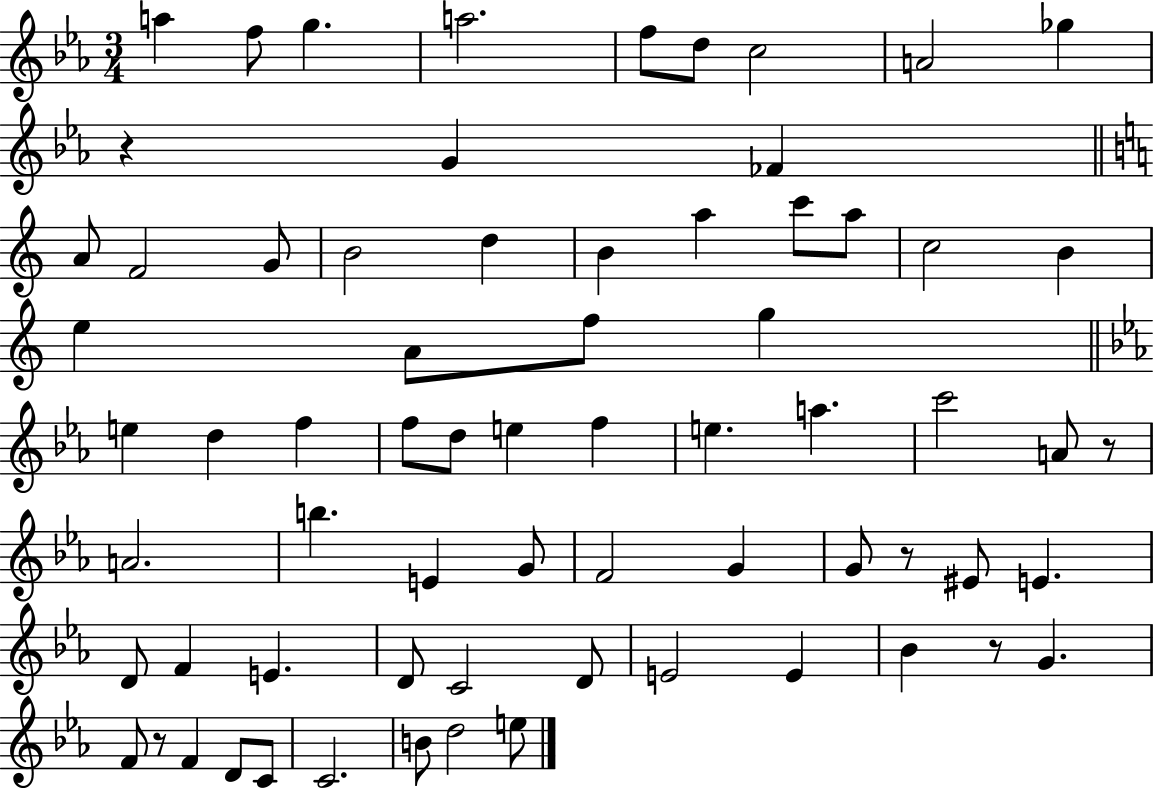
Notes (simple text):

A5/q F5/e G5/q. A5/h. F5/e D5/e C5/h A4/h Gb5/q R/q G4/q Fb4/q A4/e F4/h G4/e B4/h D5/q B4/q A5/q C6/e A5/e C5/h B4/q E5/q A4/e F5/e G5/q E5/q D5/q F5/q F5/e D5/e E5/q F5/q E5/q. A5/q. C6/h A4/e R/e A4/h. B5/q. E4/q G4/e F4/h G4/q G4/e R/e E#4/e E4/q. D4/e F4/q E4/q. D4/e C4/h D4/e E4/h E4/q Bb4/q R/e G4/q. F4/e R/e F4/q D4/e C4/e C4/h. B4/e D5/h E5/e